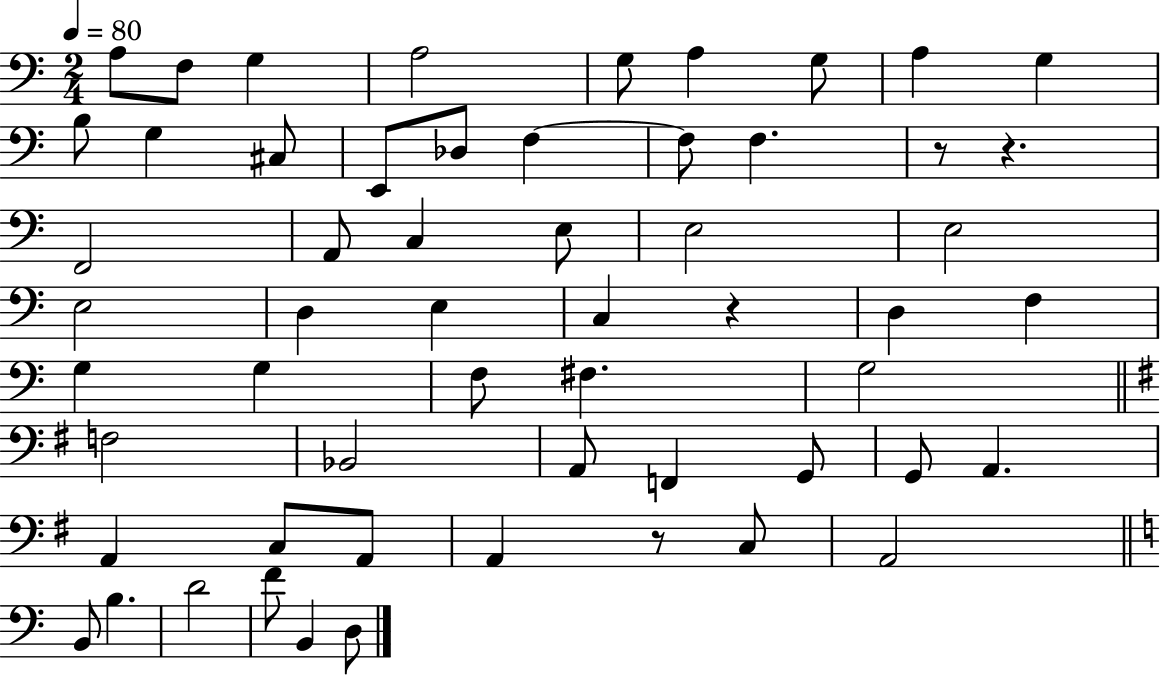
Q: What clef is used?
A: bass